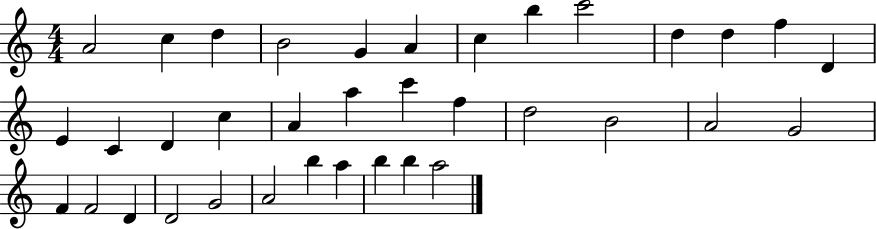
A4/h C5/q D5/q B4/h G4/q A4/q C5/q B5/q C6/h D5/q D5/q F5/q D4/q E4/q C4/q D4/q C5/q A4/q A5/q C6/q F5/q D5/h B4/h A4/h G4/h F4/q F4/h D4/q D4/h G4/h A4/h B5/q A5/q B5/q B5/q A5/h